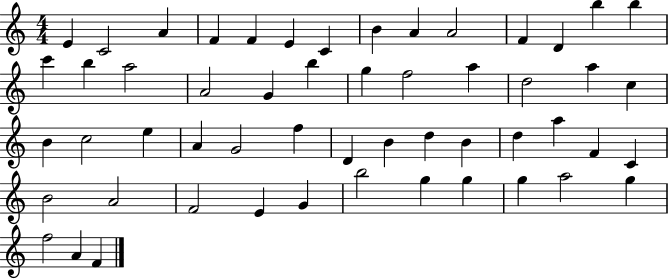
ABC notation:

X:1
T:
M:4/4
L:1/8
K:C
E2 C4 A2 | F2 F2 E2 C2 | B2 A2 A4 | F2 D2 b2 b2 |
c'2 b2 a4 | A4 G2 b2 | g2 f4 a2 | d4 a2 c2 |
B2 c4 e2 | A2 G4 f2 | D2 B2 d2 B2 | d2 a2 F2 C2 |
B4 A4 | F4 E2 G2 | b4 g2 g2 | g2 a4 g2 |
f4 A2 F2 |]